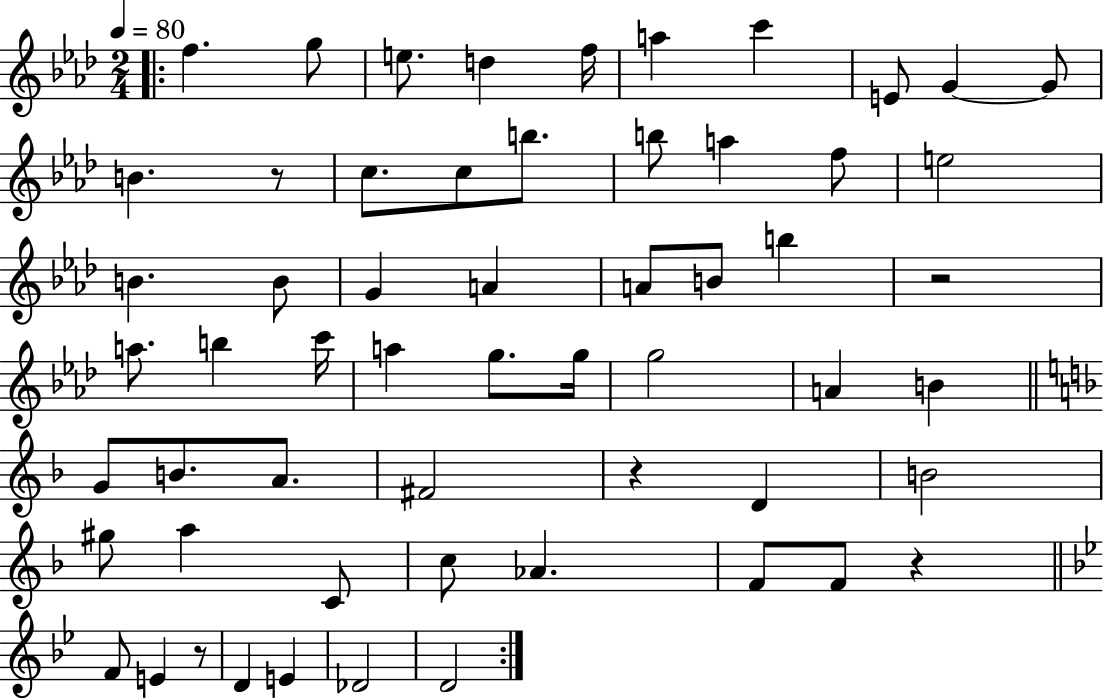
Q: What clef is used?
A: treble